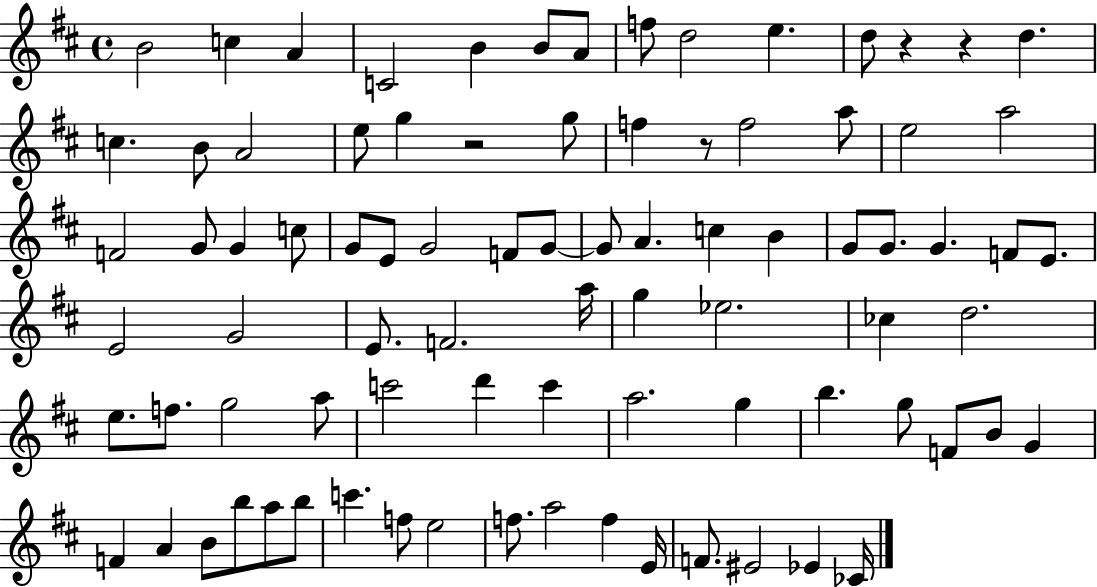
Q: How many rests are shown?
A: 4